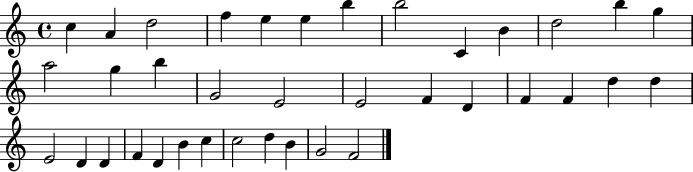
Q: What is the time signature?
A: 4/4